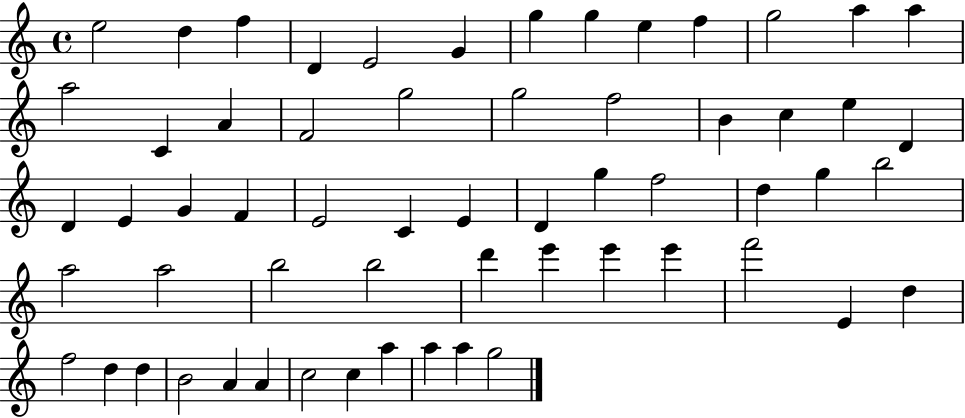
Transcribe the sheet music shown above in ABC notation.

X:1
T:
M:C
L:1/8
K:C
e4 d2 f2 | D2 E4 G2 | g2 g2 e2 f2 | g4 a2 a2 |
a4 C2 A2 | F4 g4 | g4 f4 | B2 c2 e2 D2 |
D2 E2 G2 F2 | E4 C2 E2 | D2 g2 f4 | d2 g2 b4 |
a4 a4 | b4 b4 | d'2 e'2 e'2 e'2 | f'4 E2 d2 |
f4 d2 d2 | B4 A2 A2 | c4 c2 a2 | a2 a2 g4 |]